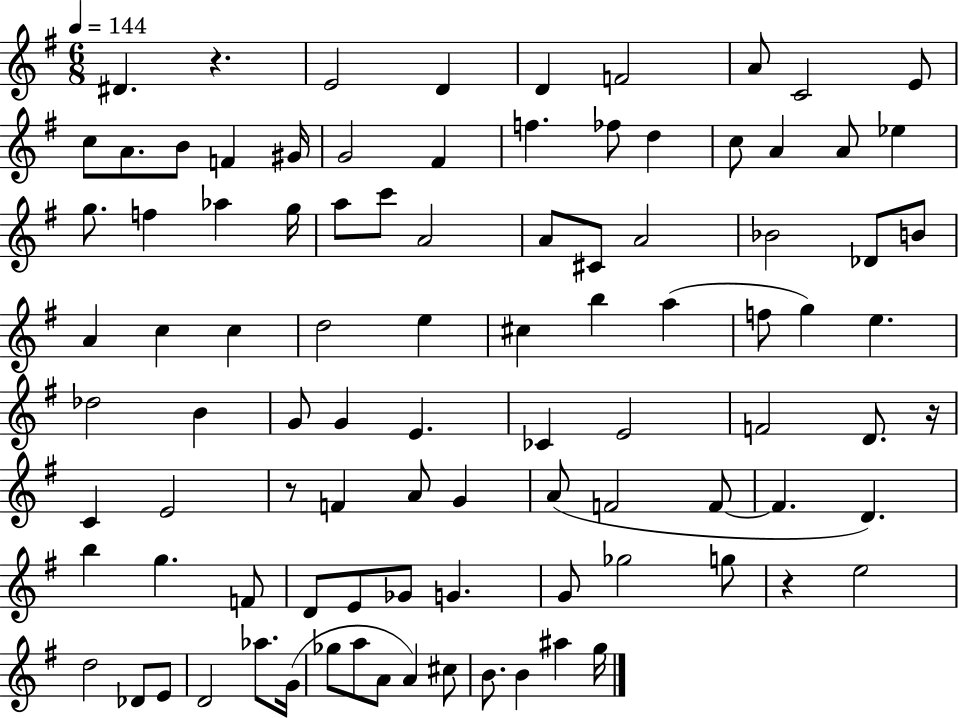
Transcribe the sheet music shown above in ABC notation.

X:1
T:
M:6/8
L:1/8
Q:1/4=144
K:G
^D3 z3 | E4 D2 | D2 =F4 | A C4 E |
c A3/2 B =F2 ^G/2 | G4 F2 | =f3 _f d2 | c A2 A _e2 |
g3/2 =f2 _a2 g/2 | a c' A4 | A ^C A4 | _B4 _D =B |
A2 c2 c2 | d4 e2 | ^c2 b2 (a2 | =f g2) e3 |
_d4 B2 | G G2 E3 | _C2 E4 | =F4 D3/2 z/2 |
C2 E4 | z =F2 A G2 | (A =F4 =F- | =F3 D3) |
b2 g3 =F | D E _G =G3 | G _g4 =g | z2 e4 |
d4 _D E | D4 _a3/2 (G/2 | _g a A A2) ^c | B3/2 B2 ^a2 g/2 |]